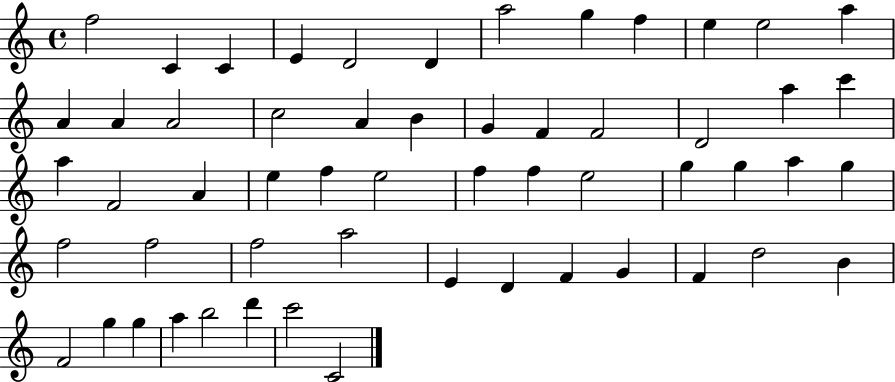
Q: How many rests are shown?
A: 0